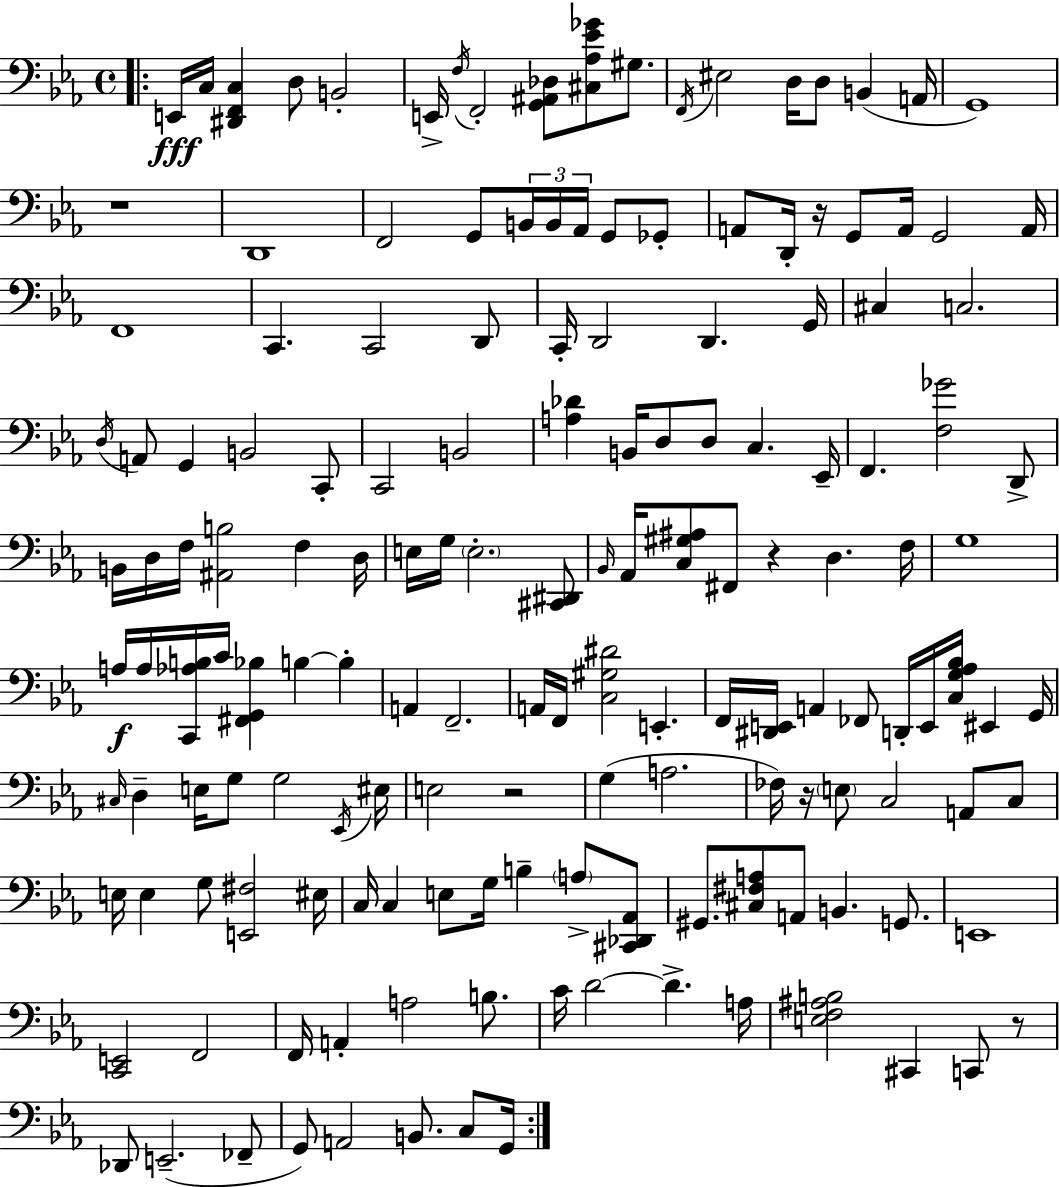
X:1
T:
M:C
L:1/8
K:Cm clef=bass
|: !fff!=E,,/2 C,/2 [^D,,F,,C,]2 =D, .=B,,4 | !accent!=E,,/2 {/F,/2} .F,,4 [G,,^A,,_D,] [^C,_A,_E_G] ^G,3/2 | {/F,,/2} ^E,4 D,/2 D, (=B,,2 =A,,/2 | G,,8) |
z8 | D,,8 | F,,4 G,, (3=B,,/2 =B,,/2 A,,/2 G,, ._G,, | =A,, .D,,/2 z/2 G,, =A,,/2 G,,4 =A,,/2 |
F,,8 | C,,3 C,,4 D,, | .C,,/2 D,,4 D,,3 G,,/2 | ^C,2 =C,6 |
{/D,/2} =A,, G,,2 =B,,4 .C,, | C,,4 =B,,4 | [=A,_D]2 =B,,/2 =D, =D, C,3 !tenuto!E,,/2 | F,,3 [F,_G]4 !accent!D,, |
=B,,/2 D,/2 F,/2 [^A,,=B,]4 F,2 D,/2 | =E,/2 G,/2 .=E,6 [^C,,^D,,] | {B,,/2} A,,/2 [C,^G,^A,] ^F,, z2 D,3 =F,/2 | G,8 |
!f!=A,/2 =A,/2 [C,,_A,=B,]/2 C/2 [^F,,G,,_B,]2 =B,2- .=B,2 | =A,,2 !tenuto!F,,6 | =A,,/2 F,,/2 [C,^G,^D]4 .=E,,3 | F,,/2 [^D,,=E,,]/2 =A,,2 _F,, .=D,,/2 =E,,/2 [C,G,_A,B,]/2 ^E,,2 G,,/2 |
{^C,/2} !tenuto!D,2 =E,/2 G, G,4 {/_E,,/2} ^E,/2 | =E,4 z4 | (G,2 =A,6 | _F,/2) z/2 =E, C,4 =A,, C, |
=E,/2 =E,2 G, [=E,,^F,]4 ^E,/2 | C,/2 C,2 =E, G,/2 !tenuto!=B,2 !accent!=A, [^C,,_D,,_A,,] | ^G,,3/2 [^C,^F,=A,] =A,, =B,,3 =G,,3/2 | =E,,8 |
[C,,=E,,]4 F,,4 | F,,/2 .=A,,2 =A,4 =B,3/2 | C/2 D4- !accent!D3 =A,/2 | [=E,F,^A,=B,]4 ^C,,2 =C,, z |
_D,, (!tenuto!=E,,6 !tenuto!_F,, | G,,) =A,,4 =B,,3/2 C, G,,/2 :|